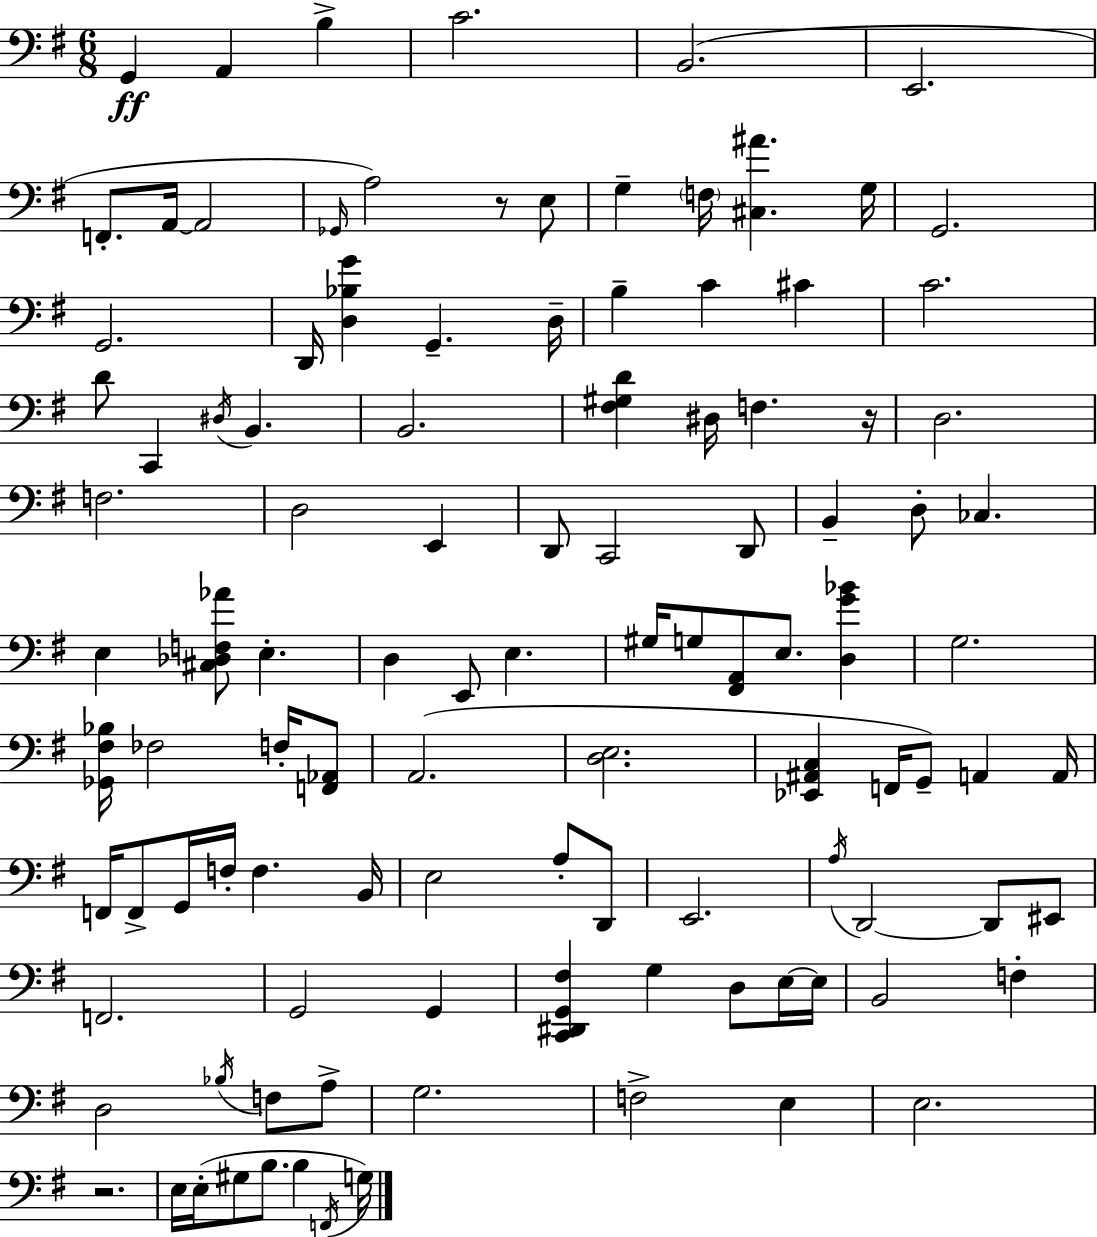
X:1
T:
M:6/8
L:1/8
K:G clef=bass
!ff!G,,2 A,,2 !accent!B,2 | C6 | (B,,6 | E,,6 |
.=F,,3/2 A,,/2- A,,4 | {_G,,/2} A,4) z E, | !tenuto!G,2 =F,/2 [^C,^A]3 G,/2 | G,,6 |
G,,6 | D,,/2 [D,_B,G]2 !tenuto!G,,3 !tenuto!D,/2 | !tenuto!B,2 C2 ^C2 | C6 |
D C,,2 {/^D,/2} B,,3 | B,,6 | [F,^G,D]2 ^D,/2 =F,3 z/2 | D,6 |
=F,6 | D,4 E,,2 | D,, C,,4 D,, | !tenuto!B,,2 .D, _C,3 |
E,2 [^C,_D,=F,_A] .E,3 | D,2 E,, E,3 | ^G,/2 =G, [F,,A,,] E,3/2 [D,=G_B]2 | G,6 |
[_G,,F,_B,]/2 _F,4 .=F,/2 [=F,,_A,,] | (A,,6 | [D,E,]6 | [_E,,^A,,C,]2 =F,,/2 !tenuto!G,,) =A,,2 =A,,/2 |
=F,,/2 !accent!=F,, G,,/2 .=F,/2 =F,3 B,,/2 | E,4 .A, D,, | E,,6 | {/A,/2} D,,4- D,, ^E,, |
=F,,6 | G,,4 G,,2 | [C,,^D,,G,,F,]2 G,2 =D, E,/2- E,/2 | B,,4 .=F,2 |
D,4 {/_B,/2} =F, !accent!A, | G,6 | !accent!=F,4 E,2 | E,6 |
z6 | E,/2 (.E,/2 ^G, B,3/2 B,2 {/=F,,/2} =G,/2) |]